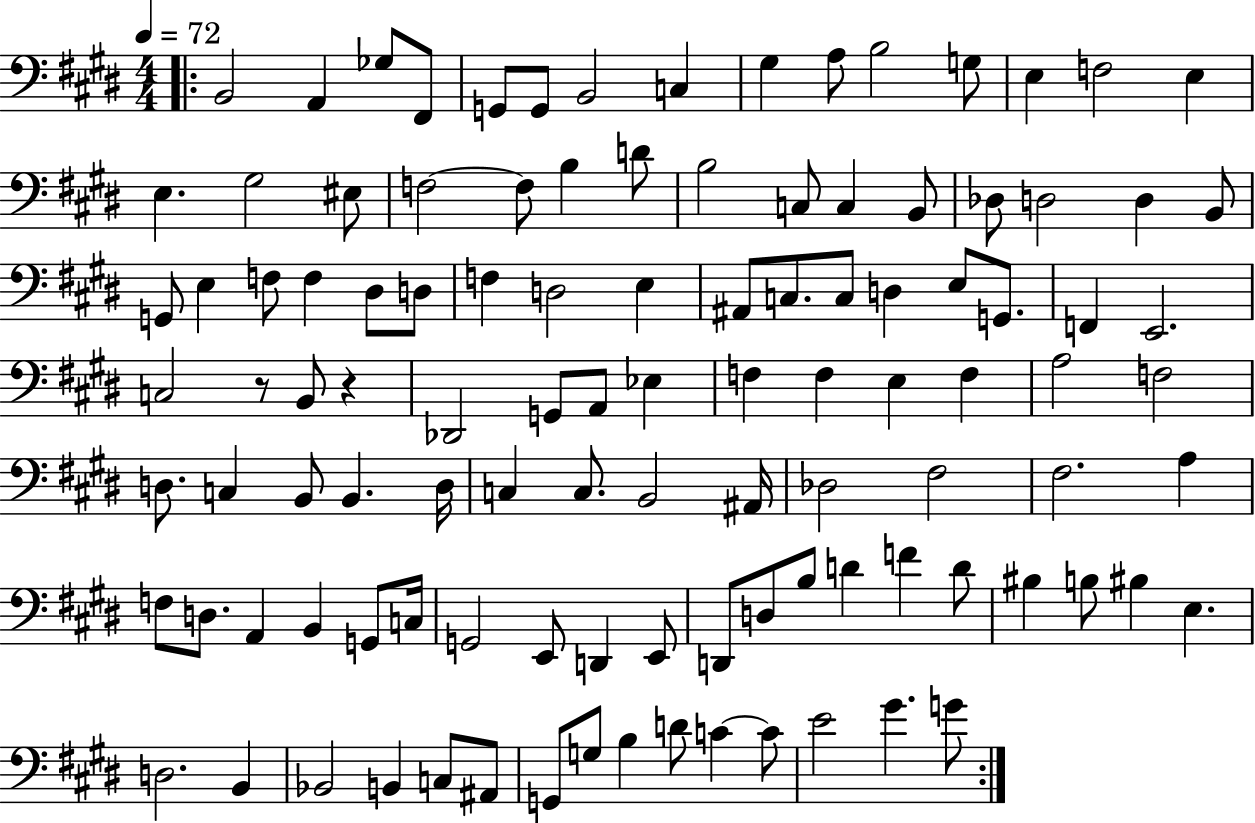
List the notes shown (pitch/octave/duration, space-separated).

B2/h A2/q Gb3/e F#2/e G2/e G2/e B2/h C3/q G#3/q A3/e B3/h G3/e E3/q F3/h E3/q E3/q. G#3/h E#3/e F3/h F3/e B3/q D4/e B3/h C3/e C3/q B2/e Db3/e D3/h D3/q B2/e G2/e E3/q F3/e F3/q D#3/e D3/e F3/q D3/h E3/q A#2/e C3/e. C3/e D3/q E3/e G2/e. F2/q E2/h. C3/h R/e B2/e R/q Db2/h G2/e A2/e Eb3/q F3/q F3/q E3/q F3/q A3/h F3/h D3/e. C3/q B2/e B2/q. D3/s C3/q C3/e. B2/h A#2/s Db3/h F#3/h F#3/h. A3/q F3/e D3/e. A2/q B2/q G2/e C3/s G2/h E2/e D2/q E2/e D2/e D3/e B3/e D4/q F4/q D4/e B#3/q B3/e B#3/q E3/q. D3/h. B2/q Bb2/h B2/q C3/e A#2/e G2/e G3/e B3/q D4/e C4/q C4/e E4/h G#4/q. G4/e